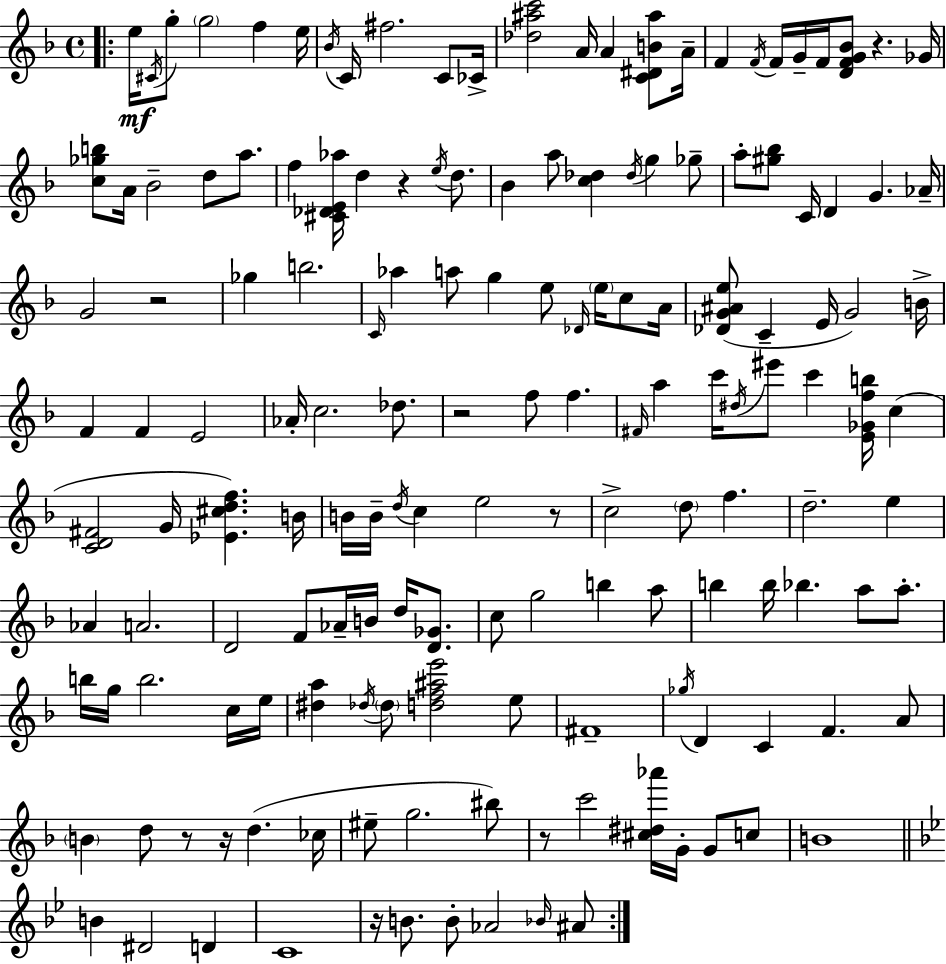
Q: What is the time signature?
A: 4/4